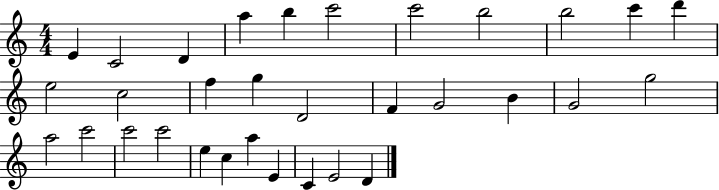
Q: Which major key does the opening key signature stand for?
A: C major